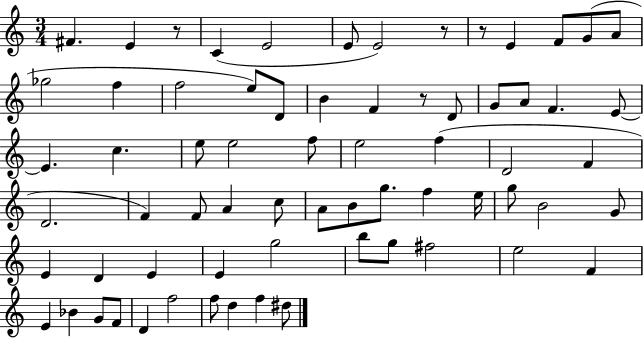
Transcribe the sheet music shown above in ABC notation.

X:1
T:
M:3/4
L:1/8
K:C
^F3 E2 z | (C2 E4 | E E4) z | z E2 F (G A |
_g4 f2 | f4 e) D | B2 F2 z D | G A F3 E- |
E3 c3 | e e4 f | e4 (f2 | D4 F2 |
D6 | F2) F A2 c | A B g3/2 f2 e/2 | g B4 G |
E2 D2 E2 | E2 g4 | b g ^f4 | e4 F2 |
E2 _B2 G F | D2 f4 | f d2 f2 ^d |]